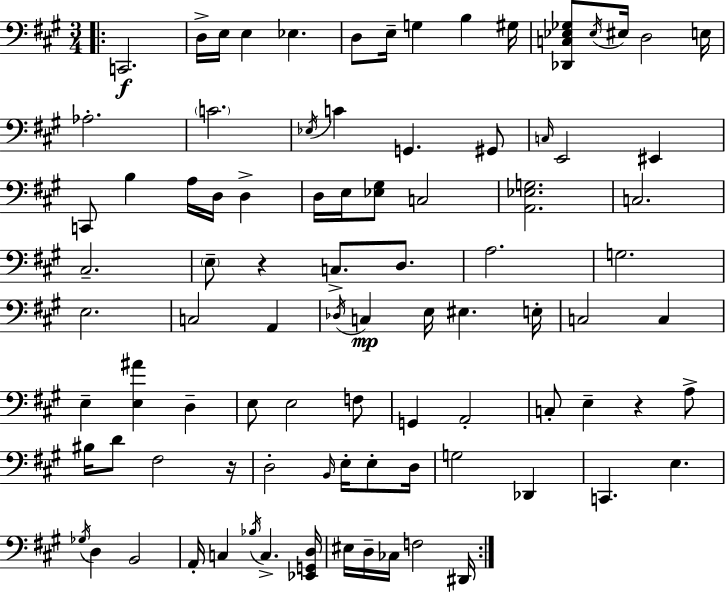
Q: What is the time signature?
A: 3/4